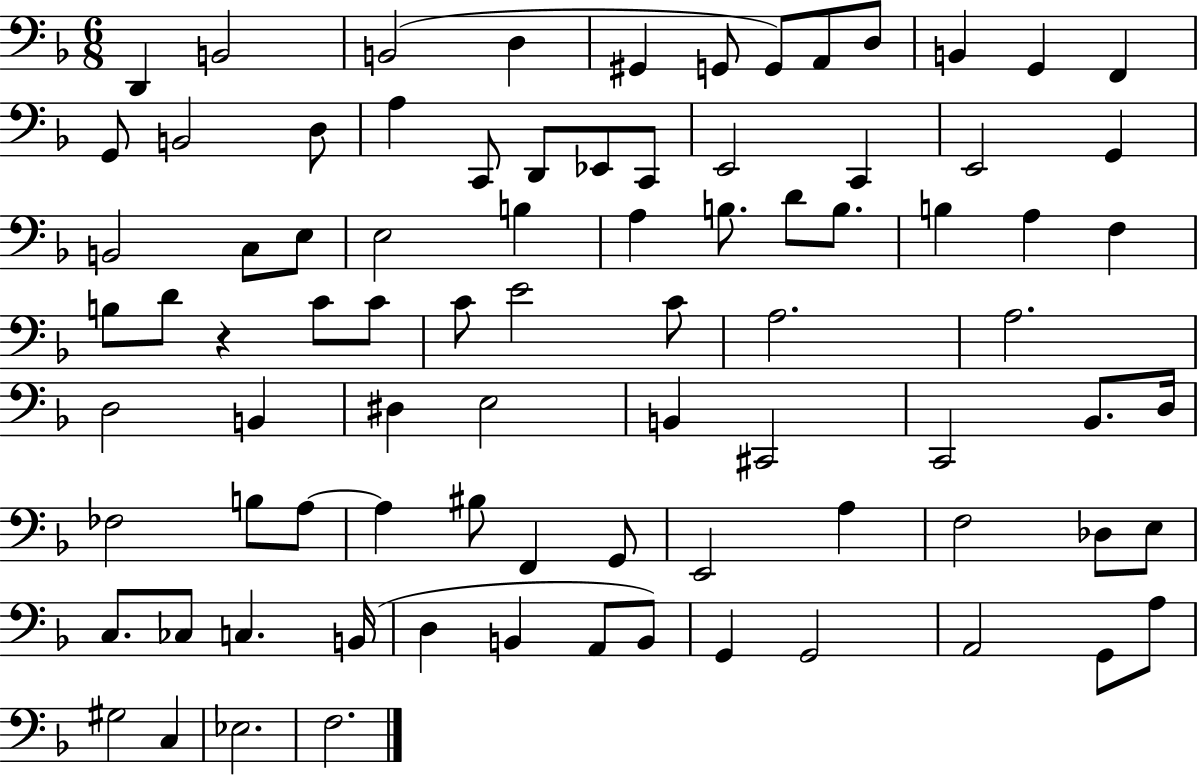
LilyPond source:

{
  \clef bass
  \numericTimeSignature
  \time 6/8
  \key f \major
  d,4 b,2 | b,2( d4 | gis,4 g,8 g,8) a,8 d8 | b,4 g,4 f,4 | \break g,8 b,2 d8 | a4 c,8 d,8 ees,8 c,8 | e,2 c,4 | e,2 g,4 | \break b,2 c8 e8 | e2 b4 | a4 b8. d'8 b8. | b4 a4 f4 | \break b8 d'8 r4 c'8 c'8 | c'8 e'2 c'8 | a2. | a2. | \break d2 b,4 | dis4 e2 | b,4 cis,2 | c,2 bes,8. d16 | \break fes2 b8 a8~ | a4 bis8 f,4 g,8 | e,2 a4 | f2 des8 e8 | \break c8. ces8 c4. b,16( | d4 b,4 a,8 b,8) | g,4 g,2 | a,2 g,8 a8 | \break gis2 c4 | ees2. | f2. | \bar "|."
}